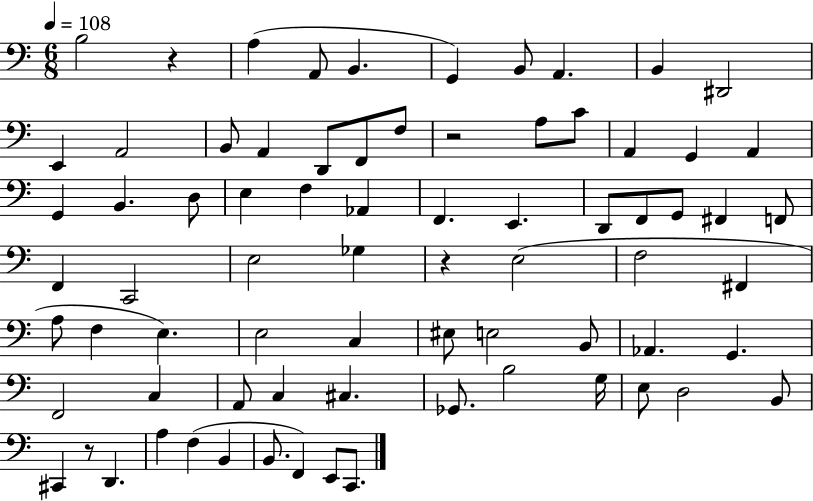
X:1
T:
M:6/8
L:1/8
Q:1/4=108
K:C clef=bass
B,4 z2 | (A,2 A,, B,,3 | G,,2) B,, A,,3 | B,,2 ^D,,4 |
E,,2 A,,4 | B,, A,,2 D,, F,, F, | z4 A, C | A,,2 G,,2 A,,2 |
G,,2 B,,3 D, | E,2 F,2 _A,,2 | F,,3 E,,3 | D,, F,, G,, ^F,,2 =F,, |
F,,2 C,,4 | E,4 _G,2 | z2 (E,4 | F,4 ^F,,2 |
A, F,2 E,3) | E,4 C,2 | ^E, =E,4 B,, | _A,,3 G,,3 |
F,,4 C,2 | A,, C,2 ^C,3 | _G,,3/2 B,4 =G,/2 | E, D,4 B,, |
^C,,2 z D,,3 | A,2 (F,2 B,,2 | B,,3/2 F,,2) E,, C,,3/2 |]